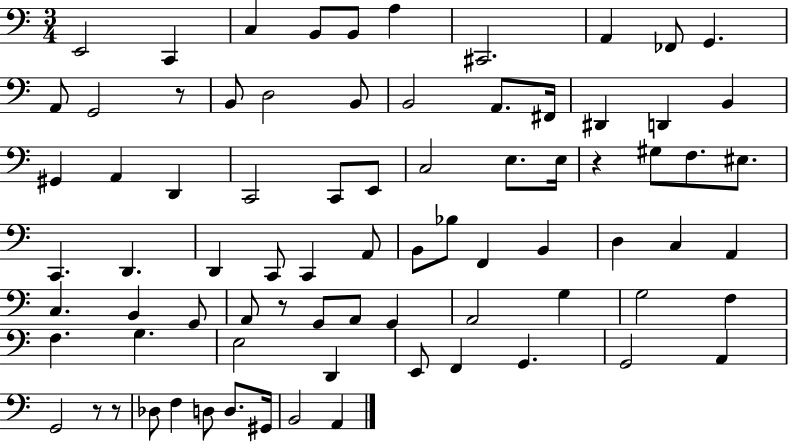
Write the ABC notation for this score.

X:1
T:
M:3/4
L:1/8
K:C clef=bass
E,,4 C,,2 | C,2 B,, B,, A,2 | ^C,,6 | A,,2 _F,, G,,3 |
A,, G,,4 z | B,, D,4 B,, | B,,4 A,,3/2 ^F,,/2 | ^D,,2 =D,,2 B,,2 |
^G,,2 A,,2 D,,2 | C,,4 C,, E,, | C,4 E,3/2 E,/2 | z2 ^G, F,3/2 ^E,3/2 |
C,,3 D,,3 | D,,2 C,, C,,2 A,, | B,, _B, F,,2 =B,,2 | D,2 C,2 A,,2 |
C,3 B,,2 G,, | A,, z G,, A,, G,,2 | A,,4 G,2 | G,4 F,2 |
F,3 G,3 | E,4 D,,2 | E,, F,,2 G,,3 | G,,4 A,,2 |
G,,4 z z | _D, F,2 =D, =D,3/2 ^G,,/2 | B,,4 A,,2 |]